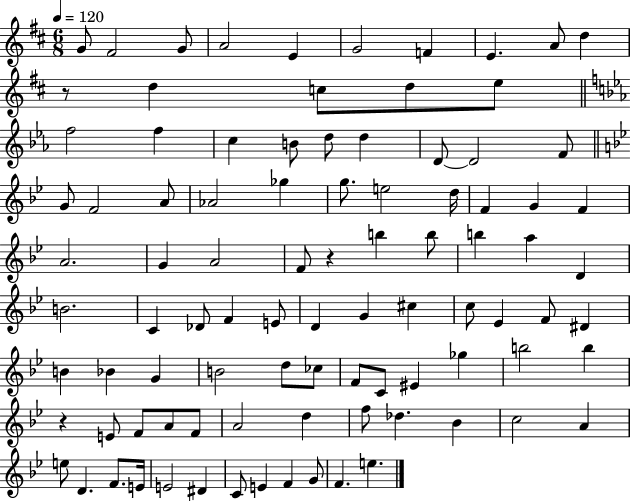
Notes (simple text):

G4/e F#4/h G4/e A4/h E4/q G4/h F4/q E4/q. A4/e D5/q R/e D5/q C5/e D5/e E5/e F5/h F5/q C5/q B4/e D5/e D5/q D4/e D4/h F4/e G4/e F4/h A4/e Ab4/h Gb5/q G5/e. E5/h D5/s F4/q G4/q F4/q A4/h. G4/q A4/h F4/e R/q B5/q B5/e B5/q A5/q D4/q B4/h. C4/q Db4/e F4/q E4/e D4/q G4/q C#5/q C5/e Eb4/q F4/e D#4/q B4/q Bb4/q G4/q B4/h D5/e Cb5/e F4/e C4/e E#4/q Gb5/q B5/h B5/q R/q E4/e F4/e A4/e F4/e A4/h D5/q F5/e Db5/q. Bb4/q C5/h A4/q E5/e D4/q. F4/e. E4/s E4/h D#4/q C4/e E4/q F4/q G4/e F4/q. E5/q.